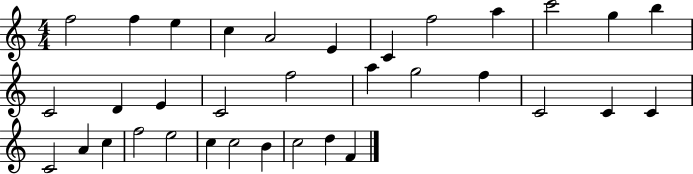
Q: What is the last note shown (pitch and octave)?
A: F4